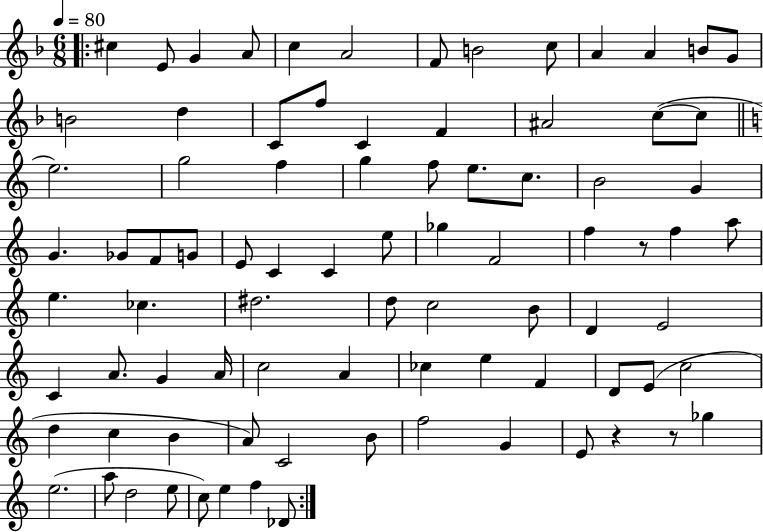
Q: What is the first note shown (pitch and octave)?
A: C#5